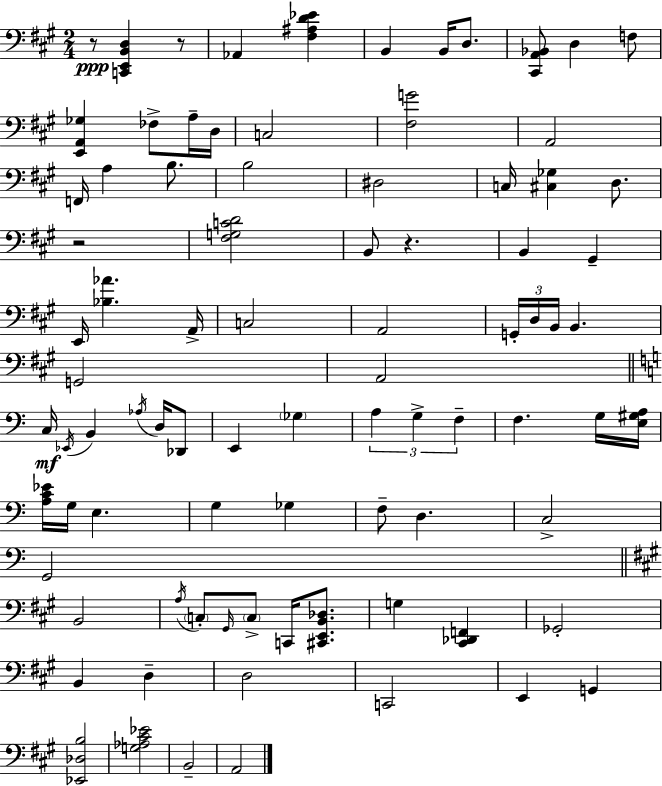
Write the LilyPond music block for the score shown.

{
  \clef bass
  \numericTimeSignature
  \time 2/4
  \key a \major
  r8\ppp <c, e, b, d>4 r8 | aes,4 <fis ais d' ees'>4 | b,4 b,16 d8. | <cis, a, bes,>8 d4 f8 | \break <e, a, ges>4 fes8-> a16-- d16 | c2 | <fis g'>2 | a,2 | \break f,16 a4 b8. | b2 | dis2 | c16 <cis ges>4 d8. | \break r2 | <fis g c' d'>2 | b,8 r4. | b,4 gis,4-- | \break e,16 <bes aes'>4. a,16-> | c2 | a,2 | \tuplet 3/2 { g,16-. d16 b,16 } b,4. | \break g,2 | a,2 | \bar "||" \break \key c \major c16\mf \acciaccatura { ees,16 } b,4 \acciaccatura { aes16 } d16 des,8 | e,4 \parenthesize ges4 | \tuplet 3/2 { a4 g4-> f4-- } | f4. g16 <e gis a>16 | \break <a c' ees'>16 g16 e4. | g4 ges4 | f8-- d4. | c2-> | \break g,2 | \bar "||" \break \key a \major b,2 | \acciaccatura { a16 } \parenthesize c8-. \grace { gis,16 } \parenthesize c8-> c,16 <cis, e, b, des>8. | g4 <cis, des, f,>4 | ges,2-. | \break b,4 d4-- | d2 | c,2 | e,4 g,4 | \break <ees, des b>2 | <g aes cis' ees'>2 | b,2-- | a,2 | \break \bar "|."
}